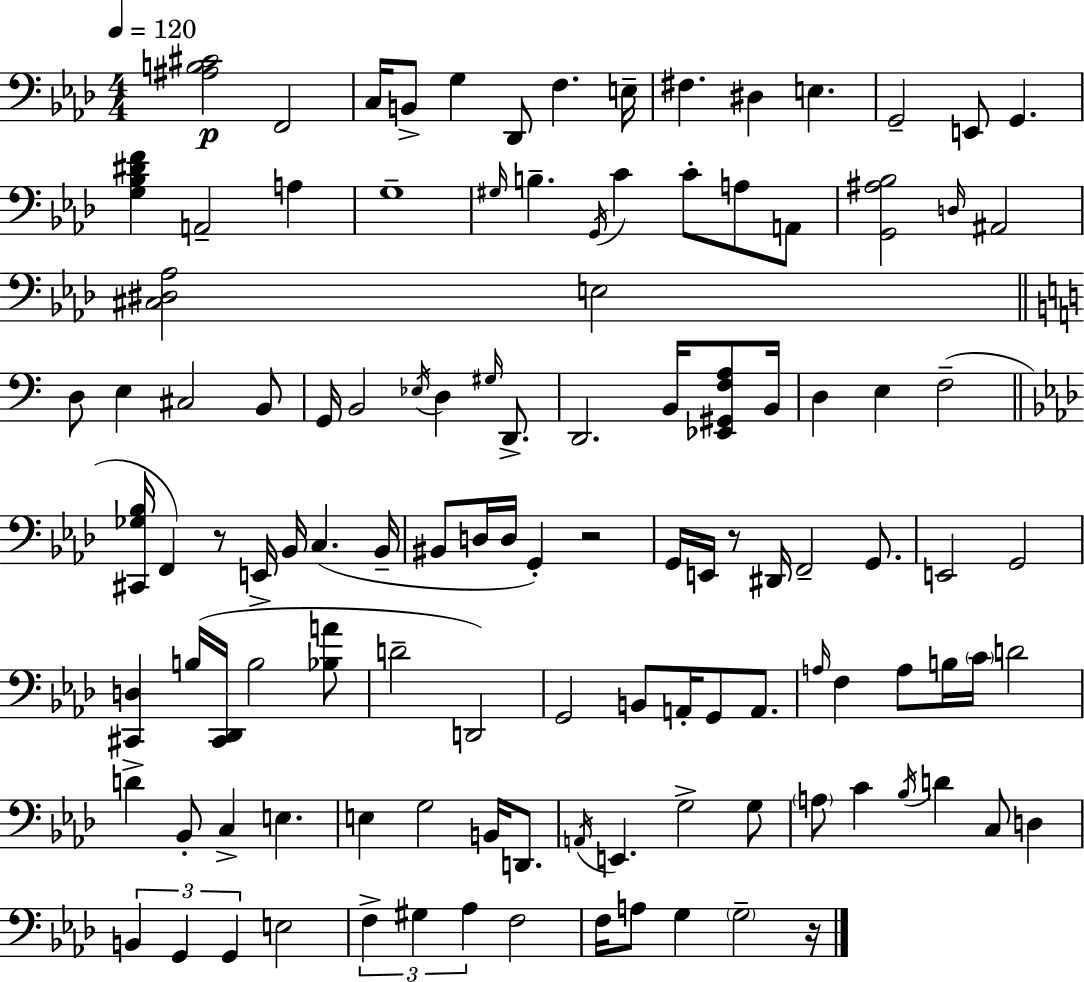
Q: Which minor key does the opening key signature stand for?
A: F minor